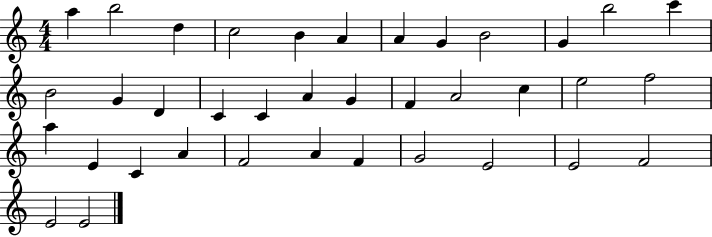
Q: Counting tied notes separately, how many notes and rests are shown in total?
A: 37